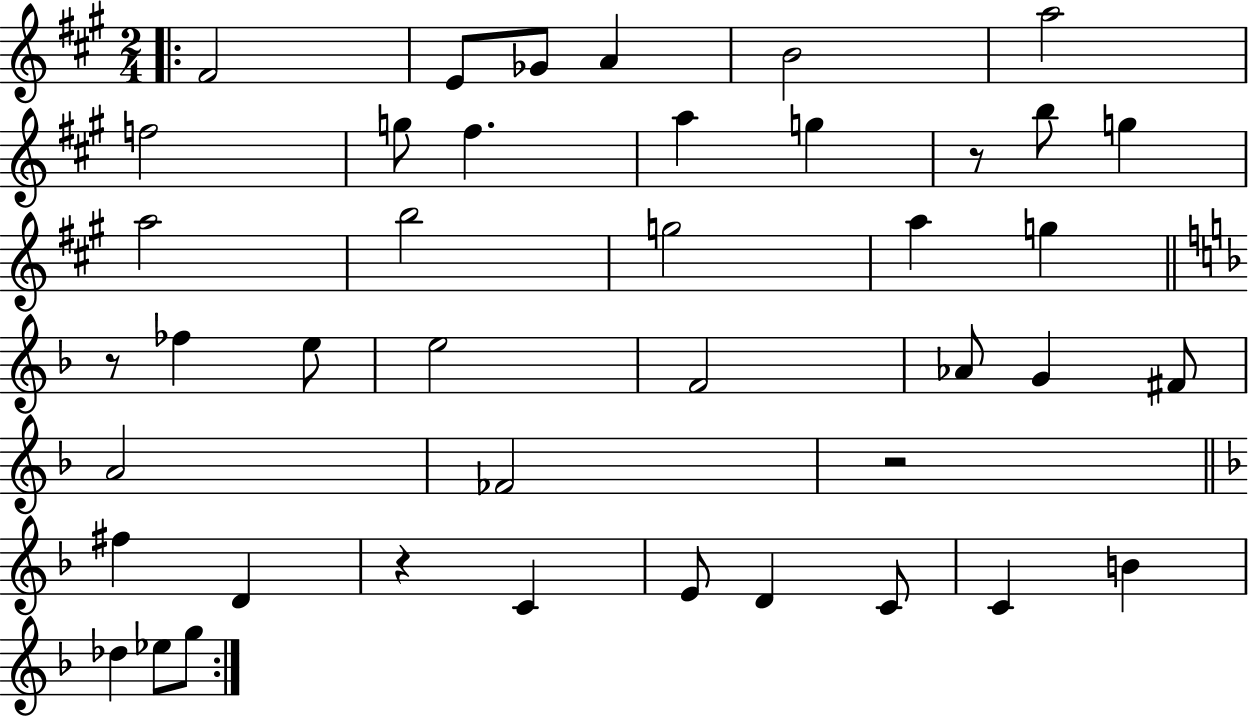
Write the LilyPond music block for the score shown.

{
  \clef treble
  \numericTimeSignature
  \time 2/4
  \key a \major
  \repeat volta 2 { \bar ".|:" fis'2 | e'8 ges'8 a'4 | b'2 | a''2 | \break f''2 | g''8 fis''4. | a''4 g''4 | r8 b''8 g''4 | \break a''2 | b''2 | g''2 | a''4 g''4 | \break \bar "||" \break \key d \minor r8 fes''4 e''8 | e''2 | f'2 | aes'8 g'4 fis'8 | \break a'2 | fes'2 | r2 | \bar "||" \break \key d \minor fis''4 d'4 | r4 c'4 | e'8 d'4 c'8 | c'4 b'4 | \break des''4 ees''8 g''8 | }
}